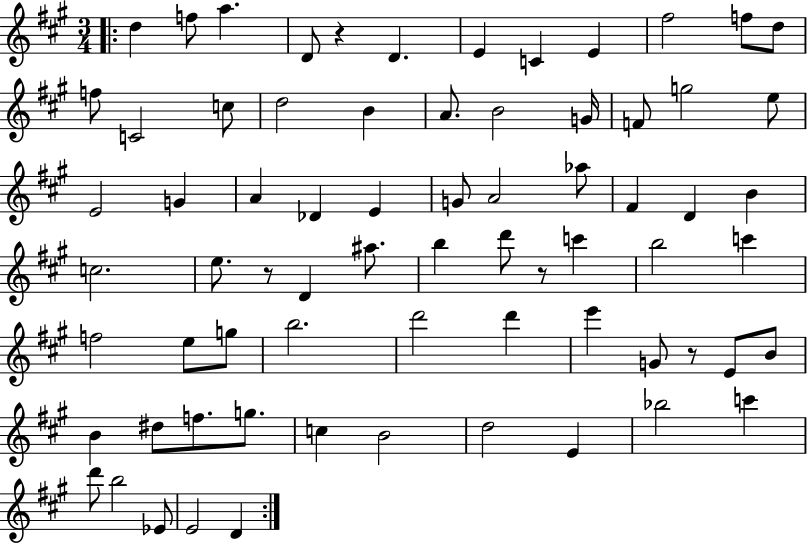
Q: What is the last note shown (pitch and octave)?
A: D4